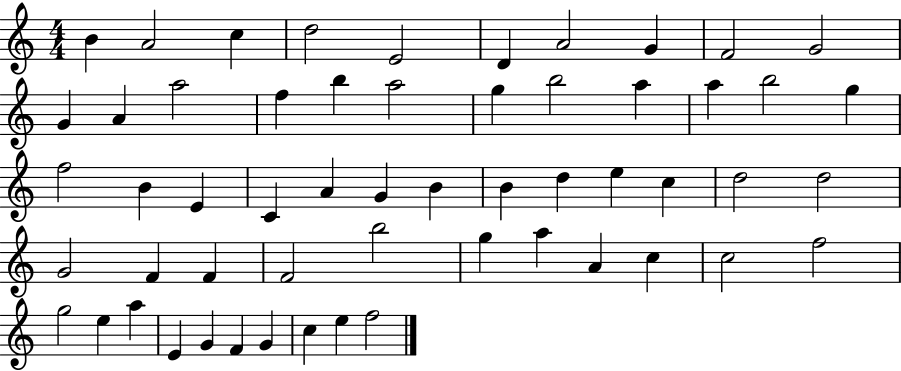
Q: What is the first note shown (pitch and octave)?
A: B4